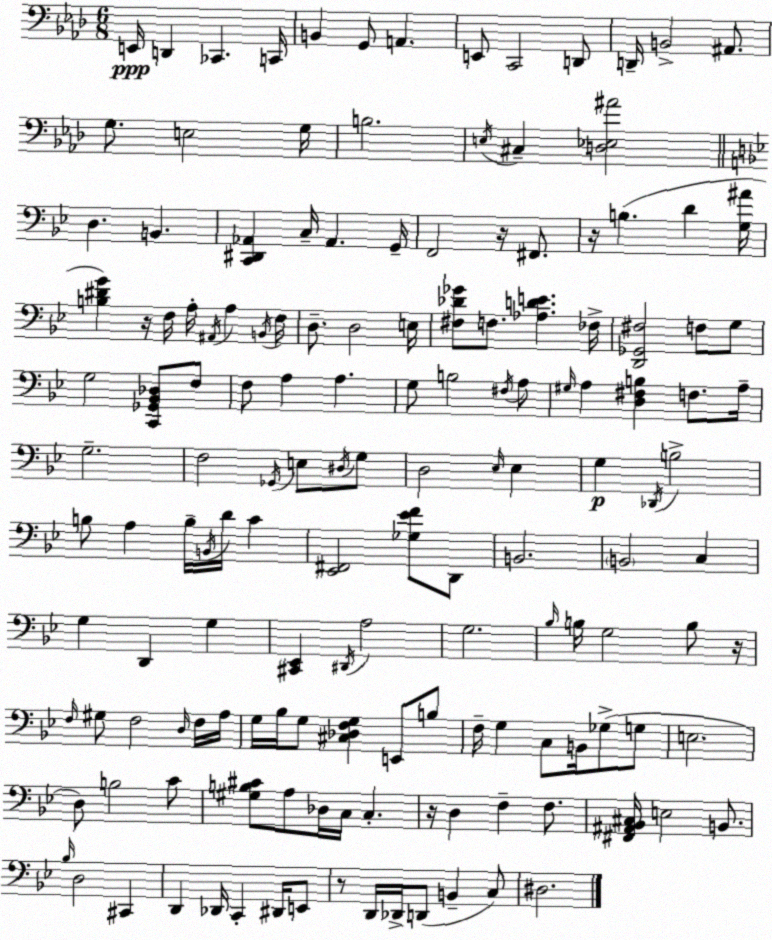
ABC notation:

X:1
T:
M:6/8
L:1/8
K:Fm clef=bass
!ppp!=E,,/2 =D,,2 _C,,3 =C,,/2 | =B,,2 G,, =A,,3 | =E,, C,,4 =D,, | !tenuto!=D,,/2 !accent!=B,,4 ^A,,3/2 |
G,3/2 =E,4 G,/2 | =B,6 | {/=E,/2} !tenuto!^C,2 [=D,_E,^A]4 ||
K:Gm clef=bass
D,3 =B,,3 | [C,,^D,,_A,,]2 !tenuto!C,/2 _A,,3 !tenuto!G,,/2 | F,,4 z/2 ^F,,3/2 | z/2 (=B,3 D2 [G,^A]/2 |
[=B,^DG]2) z/2 F,/2 .A,/2 {/^A,,/2} =A,2 {/=B,,/2} F,/2 | !tenuto!D,3/2 D,4 =E,/2 | [^F,_D_G] =F,3/2 [_A,=D=E]3 !accent!_F,/2 | [D,,_G,,^F,]4 =F, =G, |
G,4 [C,,_G,,B,,_D,] F, | F, A,2 A,3 | G, =B,4 {/^F,/2} A, | {^G,/2} A,2 [D,^F,=B,]2 =F,3/2 !tenuto!A,/2 |
!tenuto!G,6 | F,4 {/_G,,/2} =E, {/^D,/2} =G, | D,4 {E,/2} E,2 | !p!G,2 {/_D,,/2} !accent!=B,4 |
=B, A,2 !tenuto!=B,/2 {/=B,,/2} D/2 C2 | [E,,^F,,]4 [_G,E=F] D,, | =B,,6 | =B,,4 C,2 |
G,2 D,,2 G,2 | [^C,,E,,]2 {/^D,,/2} A,4 | G,6 | {B,/2} =B,/2 G,4 =B, z/2 |
{F,/2} ^G, F,4 {D,/2} F,/2 A,/2 | G,/2 B,/2 G, [^C,_D,F,G,]2 =E,, =B, | !tenuto!F,/2 G,2 C, =B,,/2 (!accent!_G, =G, | =E,6 |
D,) =B,4 C | [^G,=B,^C] A, _D,/2 =C,/2 .=C,3 | z/2 D,2 !tenuto!F,2 F,3/2 | [^F,,^A,,B,,^C,]/2 =E,4 =B,,3/2 |
{B,/2} D,4 ^C,,2 | D,,2 _D,,/2 .C,,2 ^D,,/2 =E,, | z D,,/2 !accent!_D,,/2 (=D,, !tenuto!=B,,2 C,) | ^D,6 |]